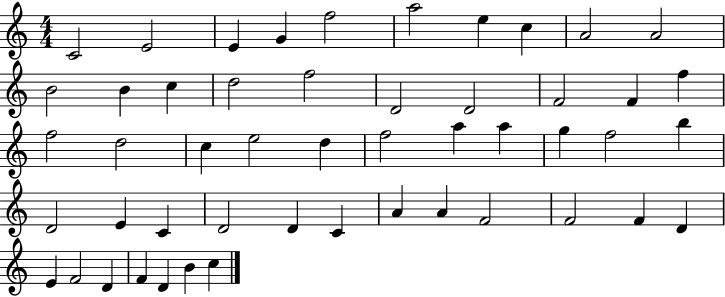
{
  \clef treble
  \numericTimeSignature
  \time 4/4
  \key c \major
  c'2 e'2 | e'4 g'4 f''2 | a''2 e''4 c''4 | a'2 a'2 | \break b'2 b'4 c''4 | d''2 f''2 | d'2 d'2 | f'2 f'4 f''4 | \break f''2 d''2 | c''4 e''2 d''4 | f''2 a''4 a''4 | g''4 f''2 b''4 | \break d'2 e'4 c'4 | d'2 d'4 c'4 | a'4 a'4 f'2 | f'2 f'4 d'4 | \break e'4 f'2 d'4 | f'4 d'4 b'4 c''4 | \bar "|."
}